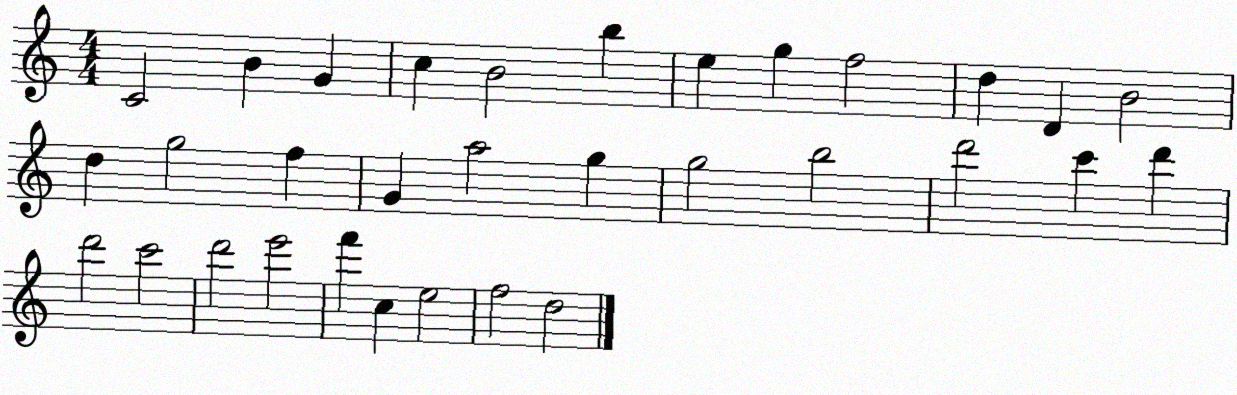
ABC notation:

X:1
T:
M:4/4
L:1/8
K:C
C4 B2 G2 | c2 B4 b2 | e2 g2 f4 | d2 D2 B4 |
d2 g4 f2 | G2 a4 g2 | g4 b4 | d'4 c'2 d'2 |
d'4 c'4 | d'4 e'4 | f'2 c2 e4 | f4 d4 |]